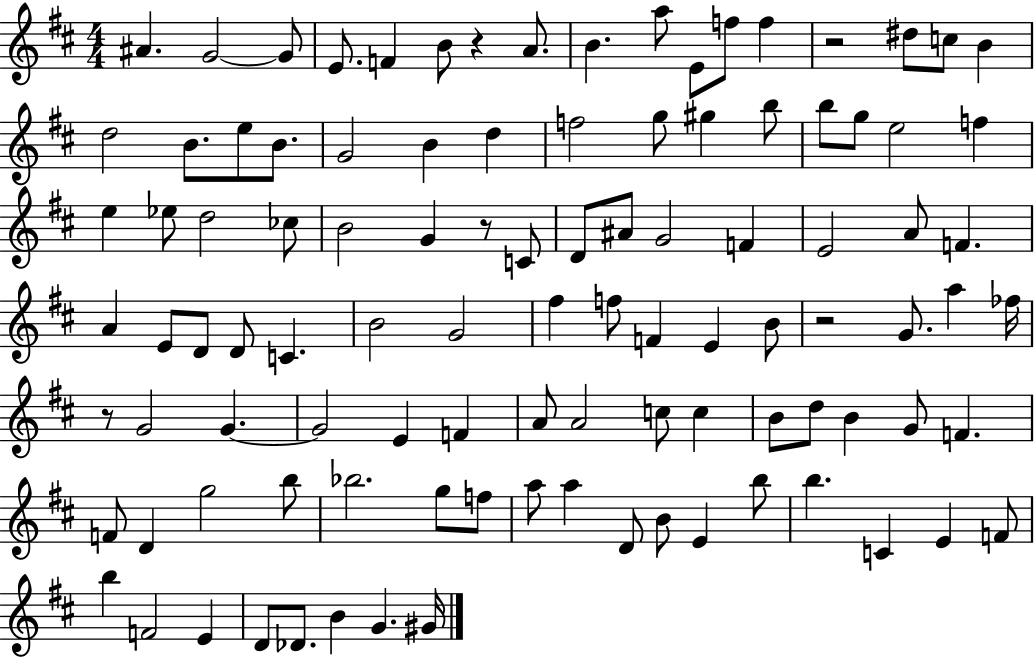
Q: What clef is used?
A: treble